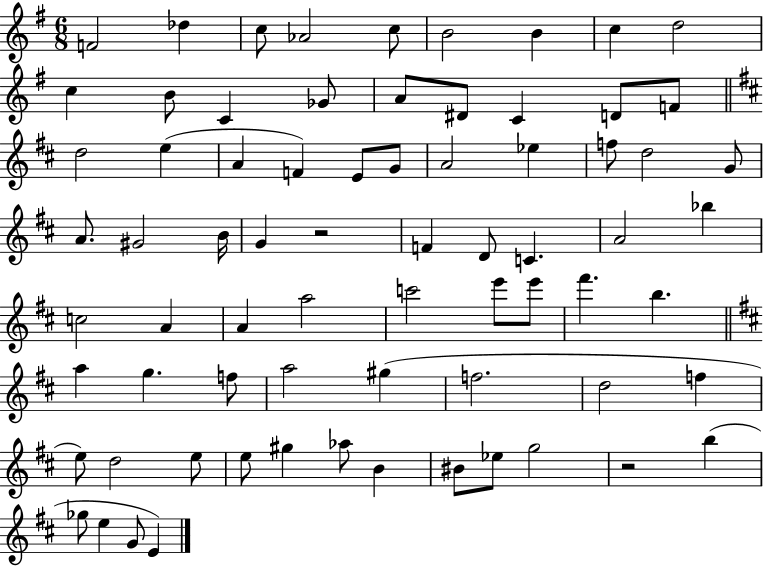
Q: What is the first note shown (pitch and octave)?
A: F4